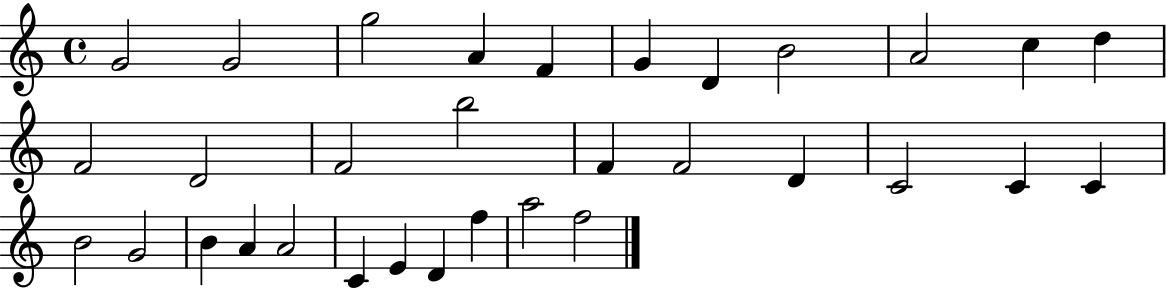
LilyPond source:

{
  \clef treble
  \time 4/4
  \defaultTimeSignature
  \key c \major
  g'2 g'2 | g''2 a'4 f'4 | g'4 d'4 b'2 | a'2 c''4 d''4 | \break f'2 d'2 | f'2 b''2 | f'4 f'2 d'4 | c'2 c'4 c'4 | \break b'2 g'2 | b'4 a'4 a'2 | c'4 e'4 d'4 f''4 | a''2 f''2 | \break \bar "|."
}